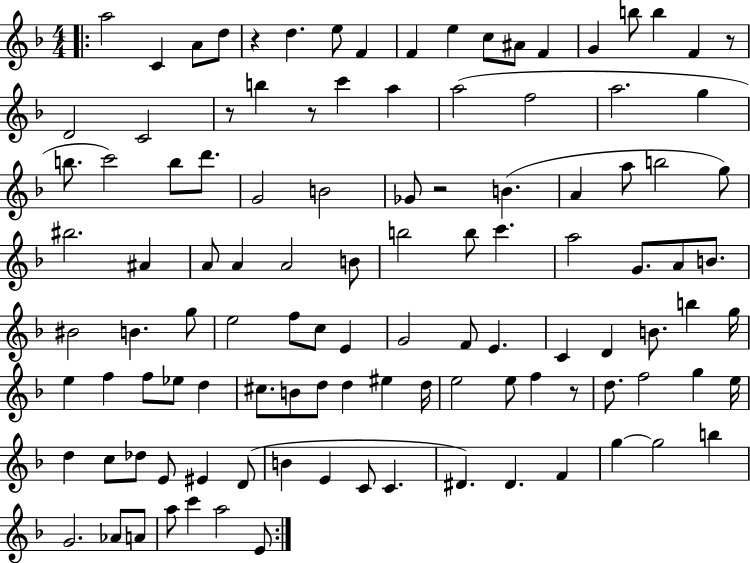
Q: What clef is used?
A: treble